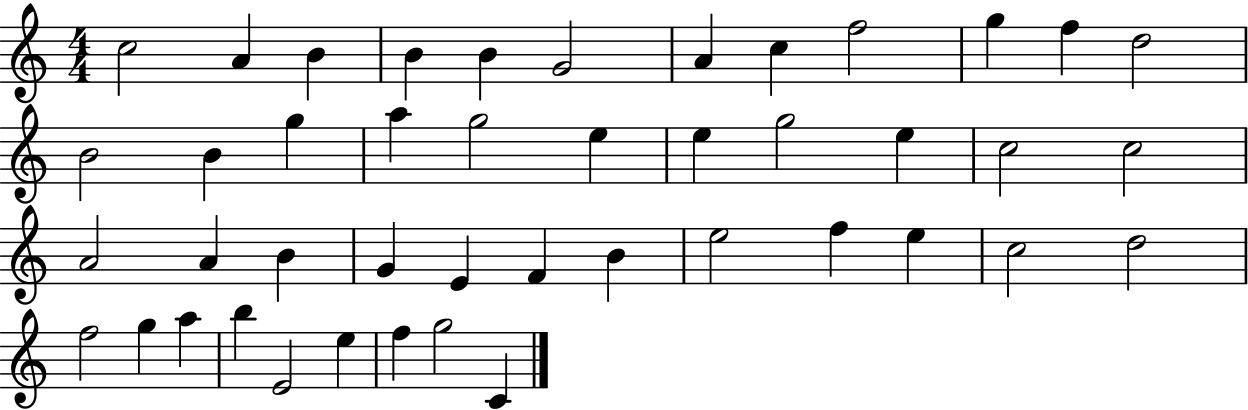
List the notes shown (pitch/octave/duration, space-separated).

C5/h A4/q B4/q B4/q B4/q G4/h A4/q C5/q F5/h G5/q F5/q D5/h B4/h B4/q G5/q A5/q G5/h E5/q E5/q G5/h E5/q C5/h C5/h A4/h A4/q B4/q G4/q E4/q F4/q B4/q E5/h F5/q E5/q C5/h D5/h F5/h G5/q A5/q B5/q E4/h E5/q F5/q G5/h C4/q